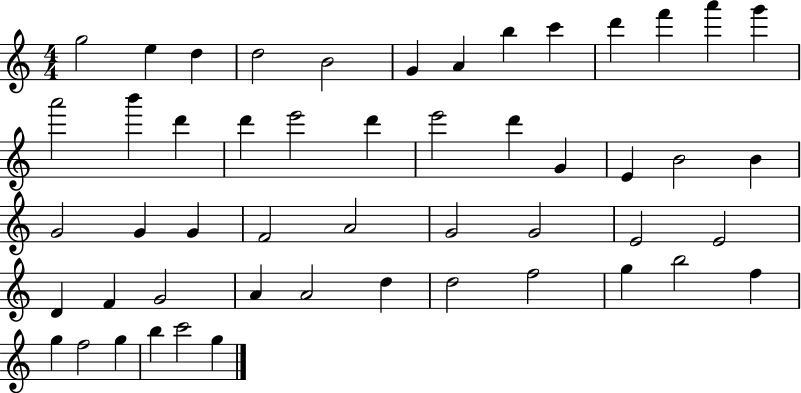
X:1
T:
M:4/4
L:1/8
K:C
g4 e2 d2 | d4 B4 | G2 A2 b2 c'2 | d'2 f'2 a'2 g'2 |
a'4 b'2 d'2 | d'2 e'4 d'2 | e'4 d'2 G2 | E2 B4 B2 |
G4 G2 G2 | F4 A4 | G4 G4 | E4 E4 |
D2 F2 G4 | A2 A4 d2 | d4 f4 | g2 b4 f2 |
g2 f4 g2 | b2 c'4 g2 |]